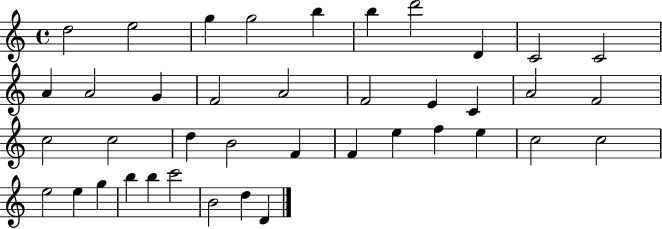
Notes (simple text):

D5/h E5/h G5/q G5/h B5/q B5/q D6/h D4/q C4/h C4/h A4/q A4/h G4/q F4/h A4/h F4/h E4/q C4/q A4/h F4/h C5/h C5/h D5/q B4/h F4/q F4/q E5/q F5/q E5/q C5/h C5/h E5/h E5/q G5/q B5/q B5/q C6/h B4/h D5/q D4/q